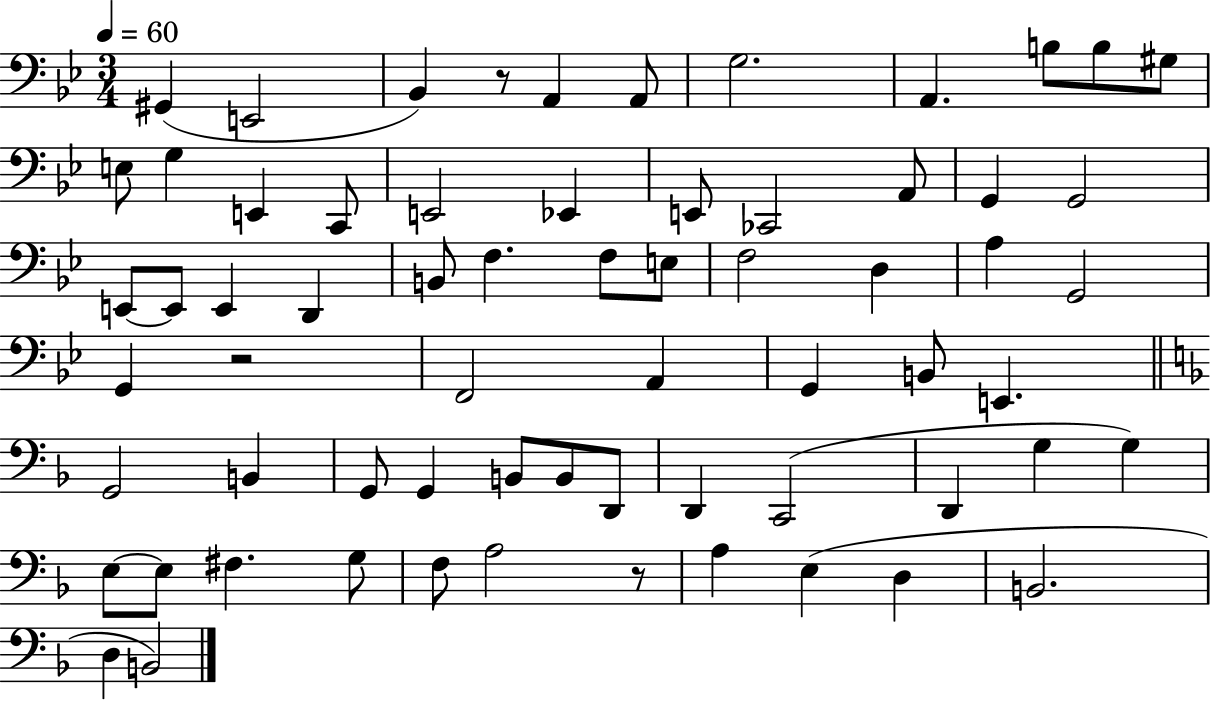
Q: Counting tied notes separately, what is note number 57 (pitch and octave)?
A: A3